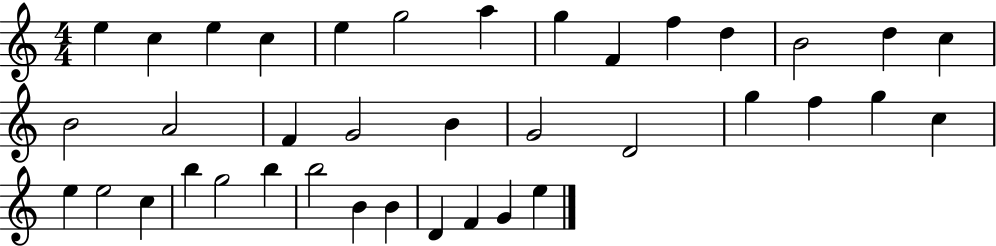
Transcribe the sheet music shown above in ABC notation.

X:1
T:
M:4/4
L:1/8
K:C
e2 c2 e2 c2 | e2 g4 a2 | g2 F2 f2 d2 | B4 d2 c2 |
B4 A4 | F2 G4 B2 | G4 D4 | g2 f2 g2 c2 |
e2 e4 c2 | b2 g4 b2 | b4 B2 B2 | D2 F2 G2 e2 |]